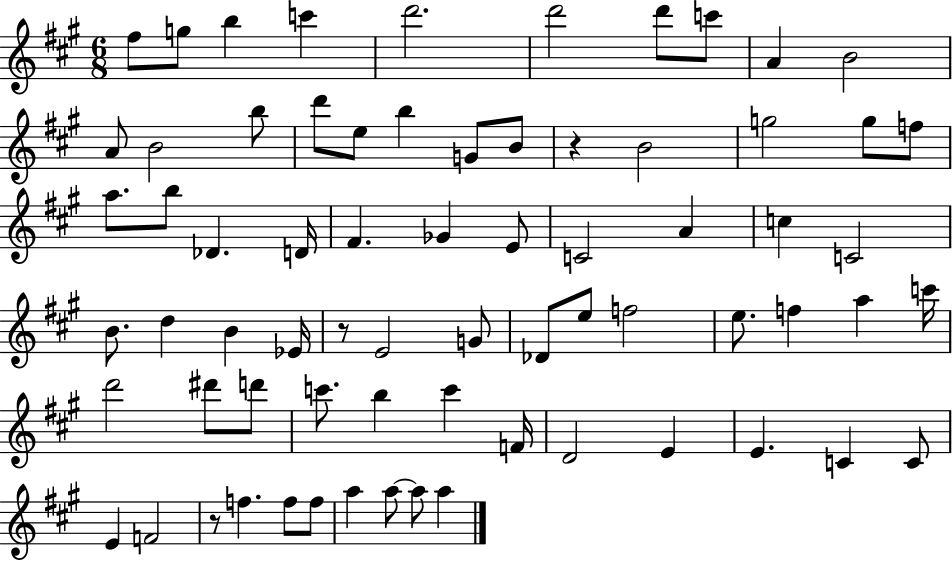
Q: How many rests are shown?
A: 3